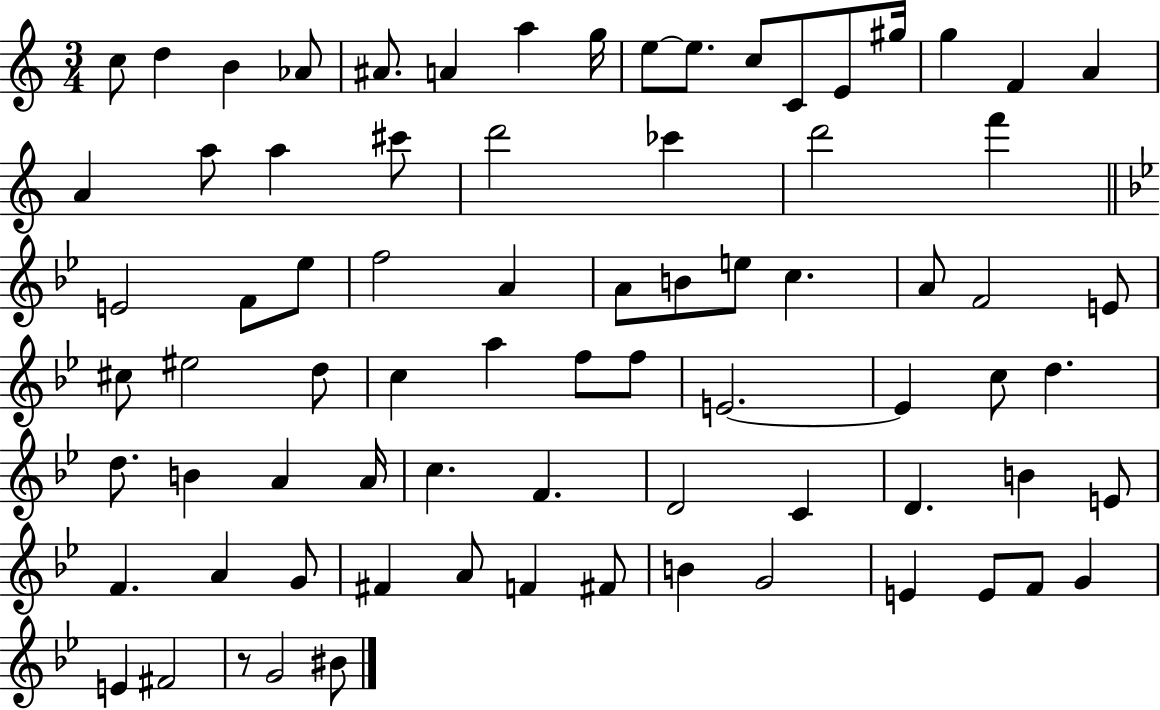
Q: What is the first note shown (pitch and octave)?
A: C5